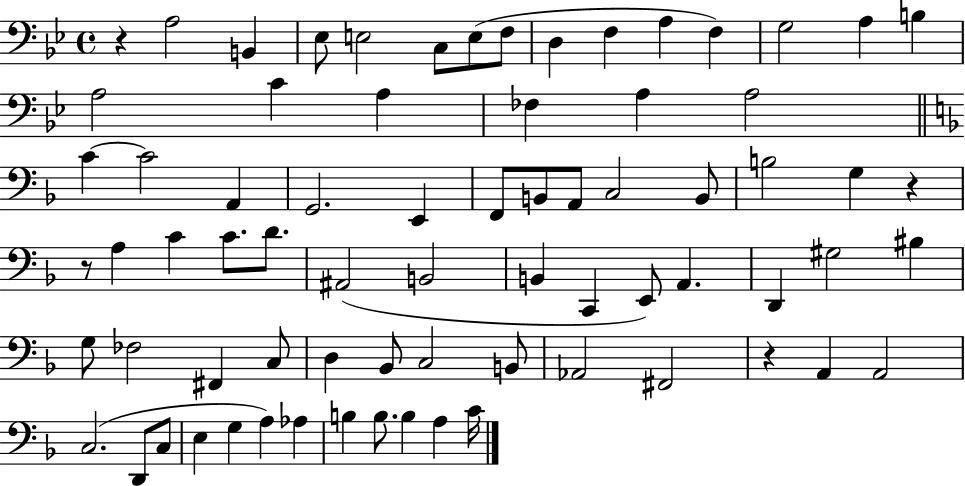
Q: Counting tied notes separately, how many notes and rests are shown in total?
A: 73